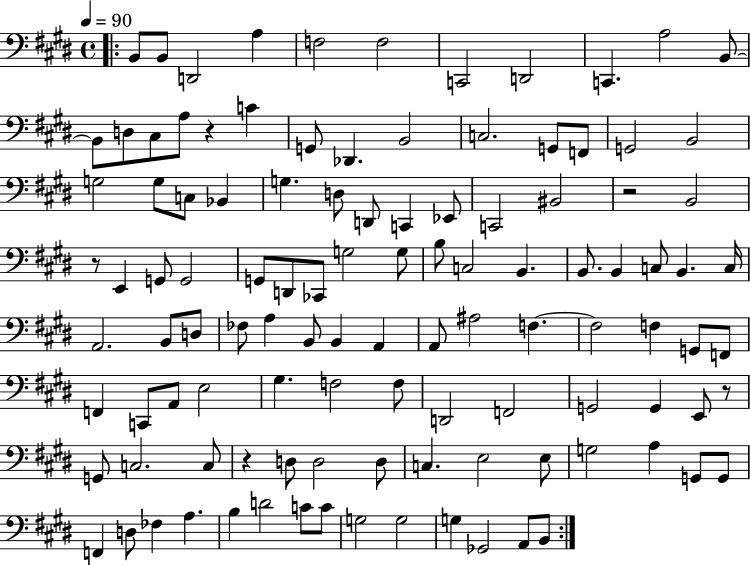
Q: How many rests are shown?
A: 5